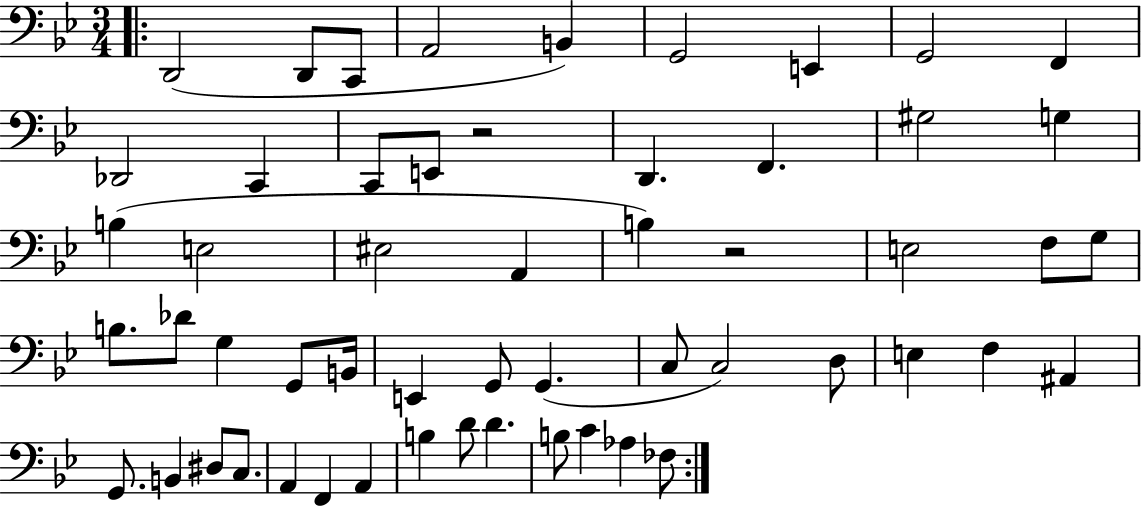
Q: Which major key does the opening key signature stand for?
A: Bb major